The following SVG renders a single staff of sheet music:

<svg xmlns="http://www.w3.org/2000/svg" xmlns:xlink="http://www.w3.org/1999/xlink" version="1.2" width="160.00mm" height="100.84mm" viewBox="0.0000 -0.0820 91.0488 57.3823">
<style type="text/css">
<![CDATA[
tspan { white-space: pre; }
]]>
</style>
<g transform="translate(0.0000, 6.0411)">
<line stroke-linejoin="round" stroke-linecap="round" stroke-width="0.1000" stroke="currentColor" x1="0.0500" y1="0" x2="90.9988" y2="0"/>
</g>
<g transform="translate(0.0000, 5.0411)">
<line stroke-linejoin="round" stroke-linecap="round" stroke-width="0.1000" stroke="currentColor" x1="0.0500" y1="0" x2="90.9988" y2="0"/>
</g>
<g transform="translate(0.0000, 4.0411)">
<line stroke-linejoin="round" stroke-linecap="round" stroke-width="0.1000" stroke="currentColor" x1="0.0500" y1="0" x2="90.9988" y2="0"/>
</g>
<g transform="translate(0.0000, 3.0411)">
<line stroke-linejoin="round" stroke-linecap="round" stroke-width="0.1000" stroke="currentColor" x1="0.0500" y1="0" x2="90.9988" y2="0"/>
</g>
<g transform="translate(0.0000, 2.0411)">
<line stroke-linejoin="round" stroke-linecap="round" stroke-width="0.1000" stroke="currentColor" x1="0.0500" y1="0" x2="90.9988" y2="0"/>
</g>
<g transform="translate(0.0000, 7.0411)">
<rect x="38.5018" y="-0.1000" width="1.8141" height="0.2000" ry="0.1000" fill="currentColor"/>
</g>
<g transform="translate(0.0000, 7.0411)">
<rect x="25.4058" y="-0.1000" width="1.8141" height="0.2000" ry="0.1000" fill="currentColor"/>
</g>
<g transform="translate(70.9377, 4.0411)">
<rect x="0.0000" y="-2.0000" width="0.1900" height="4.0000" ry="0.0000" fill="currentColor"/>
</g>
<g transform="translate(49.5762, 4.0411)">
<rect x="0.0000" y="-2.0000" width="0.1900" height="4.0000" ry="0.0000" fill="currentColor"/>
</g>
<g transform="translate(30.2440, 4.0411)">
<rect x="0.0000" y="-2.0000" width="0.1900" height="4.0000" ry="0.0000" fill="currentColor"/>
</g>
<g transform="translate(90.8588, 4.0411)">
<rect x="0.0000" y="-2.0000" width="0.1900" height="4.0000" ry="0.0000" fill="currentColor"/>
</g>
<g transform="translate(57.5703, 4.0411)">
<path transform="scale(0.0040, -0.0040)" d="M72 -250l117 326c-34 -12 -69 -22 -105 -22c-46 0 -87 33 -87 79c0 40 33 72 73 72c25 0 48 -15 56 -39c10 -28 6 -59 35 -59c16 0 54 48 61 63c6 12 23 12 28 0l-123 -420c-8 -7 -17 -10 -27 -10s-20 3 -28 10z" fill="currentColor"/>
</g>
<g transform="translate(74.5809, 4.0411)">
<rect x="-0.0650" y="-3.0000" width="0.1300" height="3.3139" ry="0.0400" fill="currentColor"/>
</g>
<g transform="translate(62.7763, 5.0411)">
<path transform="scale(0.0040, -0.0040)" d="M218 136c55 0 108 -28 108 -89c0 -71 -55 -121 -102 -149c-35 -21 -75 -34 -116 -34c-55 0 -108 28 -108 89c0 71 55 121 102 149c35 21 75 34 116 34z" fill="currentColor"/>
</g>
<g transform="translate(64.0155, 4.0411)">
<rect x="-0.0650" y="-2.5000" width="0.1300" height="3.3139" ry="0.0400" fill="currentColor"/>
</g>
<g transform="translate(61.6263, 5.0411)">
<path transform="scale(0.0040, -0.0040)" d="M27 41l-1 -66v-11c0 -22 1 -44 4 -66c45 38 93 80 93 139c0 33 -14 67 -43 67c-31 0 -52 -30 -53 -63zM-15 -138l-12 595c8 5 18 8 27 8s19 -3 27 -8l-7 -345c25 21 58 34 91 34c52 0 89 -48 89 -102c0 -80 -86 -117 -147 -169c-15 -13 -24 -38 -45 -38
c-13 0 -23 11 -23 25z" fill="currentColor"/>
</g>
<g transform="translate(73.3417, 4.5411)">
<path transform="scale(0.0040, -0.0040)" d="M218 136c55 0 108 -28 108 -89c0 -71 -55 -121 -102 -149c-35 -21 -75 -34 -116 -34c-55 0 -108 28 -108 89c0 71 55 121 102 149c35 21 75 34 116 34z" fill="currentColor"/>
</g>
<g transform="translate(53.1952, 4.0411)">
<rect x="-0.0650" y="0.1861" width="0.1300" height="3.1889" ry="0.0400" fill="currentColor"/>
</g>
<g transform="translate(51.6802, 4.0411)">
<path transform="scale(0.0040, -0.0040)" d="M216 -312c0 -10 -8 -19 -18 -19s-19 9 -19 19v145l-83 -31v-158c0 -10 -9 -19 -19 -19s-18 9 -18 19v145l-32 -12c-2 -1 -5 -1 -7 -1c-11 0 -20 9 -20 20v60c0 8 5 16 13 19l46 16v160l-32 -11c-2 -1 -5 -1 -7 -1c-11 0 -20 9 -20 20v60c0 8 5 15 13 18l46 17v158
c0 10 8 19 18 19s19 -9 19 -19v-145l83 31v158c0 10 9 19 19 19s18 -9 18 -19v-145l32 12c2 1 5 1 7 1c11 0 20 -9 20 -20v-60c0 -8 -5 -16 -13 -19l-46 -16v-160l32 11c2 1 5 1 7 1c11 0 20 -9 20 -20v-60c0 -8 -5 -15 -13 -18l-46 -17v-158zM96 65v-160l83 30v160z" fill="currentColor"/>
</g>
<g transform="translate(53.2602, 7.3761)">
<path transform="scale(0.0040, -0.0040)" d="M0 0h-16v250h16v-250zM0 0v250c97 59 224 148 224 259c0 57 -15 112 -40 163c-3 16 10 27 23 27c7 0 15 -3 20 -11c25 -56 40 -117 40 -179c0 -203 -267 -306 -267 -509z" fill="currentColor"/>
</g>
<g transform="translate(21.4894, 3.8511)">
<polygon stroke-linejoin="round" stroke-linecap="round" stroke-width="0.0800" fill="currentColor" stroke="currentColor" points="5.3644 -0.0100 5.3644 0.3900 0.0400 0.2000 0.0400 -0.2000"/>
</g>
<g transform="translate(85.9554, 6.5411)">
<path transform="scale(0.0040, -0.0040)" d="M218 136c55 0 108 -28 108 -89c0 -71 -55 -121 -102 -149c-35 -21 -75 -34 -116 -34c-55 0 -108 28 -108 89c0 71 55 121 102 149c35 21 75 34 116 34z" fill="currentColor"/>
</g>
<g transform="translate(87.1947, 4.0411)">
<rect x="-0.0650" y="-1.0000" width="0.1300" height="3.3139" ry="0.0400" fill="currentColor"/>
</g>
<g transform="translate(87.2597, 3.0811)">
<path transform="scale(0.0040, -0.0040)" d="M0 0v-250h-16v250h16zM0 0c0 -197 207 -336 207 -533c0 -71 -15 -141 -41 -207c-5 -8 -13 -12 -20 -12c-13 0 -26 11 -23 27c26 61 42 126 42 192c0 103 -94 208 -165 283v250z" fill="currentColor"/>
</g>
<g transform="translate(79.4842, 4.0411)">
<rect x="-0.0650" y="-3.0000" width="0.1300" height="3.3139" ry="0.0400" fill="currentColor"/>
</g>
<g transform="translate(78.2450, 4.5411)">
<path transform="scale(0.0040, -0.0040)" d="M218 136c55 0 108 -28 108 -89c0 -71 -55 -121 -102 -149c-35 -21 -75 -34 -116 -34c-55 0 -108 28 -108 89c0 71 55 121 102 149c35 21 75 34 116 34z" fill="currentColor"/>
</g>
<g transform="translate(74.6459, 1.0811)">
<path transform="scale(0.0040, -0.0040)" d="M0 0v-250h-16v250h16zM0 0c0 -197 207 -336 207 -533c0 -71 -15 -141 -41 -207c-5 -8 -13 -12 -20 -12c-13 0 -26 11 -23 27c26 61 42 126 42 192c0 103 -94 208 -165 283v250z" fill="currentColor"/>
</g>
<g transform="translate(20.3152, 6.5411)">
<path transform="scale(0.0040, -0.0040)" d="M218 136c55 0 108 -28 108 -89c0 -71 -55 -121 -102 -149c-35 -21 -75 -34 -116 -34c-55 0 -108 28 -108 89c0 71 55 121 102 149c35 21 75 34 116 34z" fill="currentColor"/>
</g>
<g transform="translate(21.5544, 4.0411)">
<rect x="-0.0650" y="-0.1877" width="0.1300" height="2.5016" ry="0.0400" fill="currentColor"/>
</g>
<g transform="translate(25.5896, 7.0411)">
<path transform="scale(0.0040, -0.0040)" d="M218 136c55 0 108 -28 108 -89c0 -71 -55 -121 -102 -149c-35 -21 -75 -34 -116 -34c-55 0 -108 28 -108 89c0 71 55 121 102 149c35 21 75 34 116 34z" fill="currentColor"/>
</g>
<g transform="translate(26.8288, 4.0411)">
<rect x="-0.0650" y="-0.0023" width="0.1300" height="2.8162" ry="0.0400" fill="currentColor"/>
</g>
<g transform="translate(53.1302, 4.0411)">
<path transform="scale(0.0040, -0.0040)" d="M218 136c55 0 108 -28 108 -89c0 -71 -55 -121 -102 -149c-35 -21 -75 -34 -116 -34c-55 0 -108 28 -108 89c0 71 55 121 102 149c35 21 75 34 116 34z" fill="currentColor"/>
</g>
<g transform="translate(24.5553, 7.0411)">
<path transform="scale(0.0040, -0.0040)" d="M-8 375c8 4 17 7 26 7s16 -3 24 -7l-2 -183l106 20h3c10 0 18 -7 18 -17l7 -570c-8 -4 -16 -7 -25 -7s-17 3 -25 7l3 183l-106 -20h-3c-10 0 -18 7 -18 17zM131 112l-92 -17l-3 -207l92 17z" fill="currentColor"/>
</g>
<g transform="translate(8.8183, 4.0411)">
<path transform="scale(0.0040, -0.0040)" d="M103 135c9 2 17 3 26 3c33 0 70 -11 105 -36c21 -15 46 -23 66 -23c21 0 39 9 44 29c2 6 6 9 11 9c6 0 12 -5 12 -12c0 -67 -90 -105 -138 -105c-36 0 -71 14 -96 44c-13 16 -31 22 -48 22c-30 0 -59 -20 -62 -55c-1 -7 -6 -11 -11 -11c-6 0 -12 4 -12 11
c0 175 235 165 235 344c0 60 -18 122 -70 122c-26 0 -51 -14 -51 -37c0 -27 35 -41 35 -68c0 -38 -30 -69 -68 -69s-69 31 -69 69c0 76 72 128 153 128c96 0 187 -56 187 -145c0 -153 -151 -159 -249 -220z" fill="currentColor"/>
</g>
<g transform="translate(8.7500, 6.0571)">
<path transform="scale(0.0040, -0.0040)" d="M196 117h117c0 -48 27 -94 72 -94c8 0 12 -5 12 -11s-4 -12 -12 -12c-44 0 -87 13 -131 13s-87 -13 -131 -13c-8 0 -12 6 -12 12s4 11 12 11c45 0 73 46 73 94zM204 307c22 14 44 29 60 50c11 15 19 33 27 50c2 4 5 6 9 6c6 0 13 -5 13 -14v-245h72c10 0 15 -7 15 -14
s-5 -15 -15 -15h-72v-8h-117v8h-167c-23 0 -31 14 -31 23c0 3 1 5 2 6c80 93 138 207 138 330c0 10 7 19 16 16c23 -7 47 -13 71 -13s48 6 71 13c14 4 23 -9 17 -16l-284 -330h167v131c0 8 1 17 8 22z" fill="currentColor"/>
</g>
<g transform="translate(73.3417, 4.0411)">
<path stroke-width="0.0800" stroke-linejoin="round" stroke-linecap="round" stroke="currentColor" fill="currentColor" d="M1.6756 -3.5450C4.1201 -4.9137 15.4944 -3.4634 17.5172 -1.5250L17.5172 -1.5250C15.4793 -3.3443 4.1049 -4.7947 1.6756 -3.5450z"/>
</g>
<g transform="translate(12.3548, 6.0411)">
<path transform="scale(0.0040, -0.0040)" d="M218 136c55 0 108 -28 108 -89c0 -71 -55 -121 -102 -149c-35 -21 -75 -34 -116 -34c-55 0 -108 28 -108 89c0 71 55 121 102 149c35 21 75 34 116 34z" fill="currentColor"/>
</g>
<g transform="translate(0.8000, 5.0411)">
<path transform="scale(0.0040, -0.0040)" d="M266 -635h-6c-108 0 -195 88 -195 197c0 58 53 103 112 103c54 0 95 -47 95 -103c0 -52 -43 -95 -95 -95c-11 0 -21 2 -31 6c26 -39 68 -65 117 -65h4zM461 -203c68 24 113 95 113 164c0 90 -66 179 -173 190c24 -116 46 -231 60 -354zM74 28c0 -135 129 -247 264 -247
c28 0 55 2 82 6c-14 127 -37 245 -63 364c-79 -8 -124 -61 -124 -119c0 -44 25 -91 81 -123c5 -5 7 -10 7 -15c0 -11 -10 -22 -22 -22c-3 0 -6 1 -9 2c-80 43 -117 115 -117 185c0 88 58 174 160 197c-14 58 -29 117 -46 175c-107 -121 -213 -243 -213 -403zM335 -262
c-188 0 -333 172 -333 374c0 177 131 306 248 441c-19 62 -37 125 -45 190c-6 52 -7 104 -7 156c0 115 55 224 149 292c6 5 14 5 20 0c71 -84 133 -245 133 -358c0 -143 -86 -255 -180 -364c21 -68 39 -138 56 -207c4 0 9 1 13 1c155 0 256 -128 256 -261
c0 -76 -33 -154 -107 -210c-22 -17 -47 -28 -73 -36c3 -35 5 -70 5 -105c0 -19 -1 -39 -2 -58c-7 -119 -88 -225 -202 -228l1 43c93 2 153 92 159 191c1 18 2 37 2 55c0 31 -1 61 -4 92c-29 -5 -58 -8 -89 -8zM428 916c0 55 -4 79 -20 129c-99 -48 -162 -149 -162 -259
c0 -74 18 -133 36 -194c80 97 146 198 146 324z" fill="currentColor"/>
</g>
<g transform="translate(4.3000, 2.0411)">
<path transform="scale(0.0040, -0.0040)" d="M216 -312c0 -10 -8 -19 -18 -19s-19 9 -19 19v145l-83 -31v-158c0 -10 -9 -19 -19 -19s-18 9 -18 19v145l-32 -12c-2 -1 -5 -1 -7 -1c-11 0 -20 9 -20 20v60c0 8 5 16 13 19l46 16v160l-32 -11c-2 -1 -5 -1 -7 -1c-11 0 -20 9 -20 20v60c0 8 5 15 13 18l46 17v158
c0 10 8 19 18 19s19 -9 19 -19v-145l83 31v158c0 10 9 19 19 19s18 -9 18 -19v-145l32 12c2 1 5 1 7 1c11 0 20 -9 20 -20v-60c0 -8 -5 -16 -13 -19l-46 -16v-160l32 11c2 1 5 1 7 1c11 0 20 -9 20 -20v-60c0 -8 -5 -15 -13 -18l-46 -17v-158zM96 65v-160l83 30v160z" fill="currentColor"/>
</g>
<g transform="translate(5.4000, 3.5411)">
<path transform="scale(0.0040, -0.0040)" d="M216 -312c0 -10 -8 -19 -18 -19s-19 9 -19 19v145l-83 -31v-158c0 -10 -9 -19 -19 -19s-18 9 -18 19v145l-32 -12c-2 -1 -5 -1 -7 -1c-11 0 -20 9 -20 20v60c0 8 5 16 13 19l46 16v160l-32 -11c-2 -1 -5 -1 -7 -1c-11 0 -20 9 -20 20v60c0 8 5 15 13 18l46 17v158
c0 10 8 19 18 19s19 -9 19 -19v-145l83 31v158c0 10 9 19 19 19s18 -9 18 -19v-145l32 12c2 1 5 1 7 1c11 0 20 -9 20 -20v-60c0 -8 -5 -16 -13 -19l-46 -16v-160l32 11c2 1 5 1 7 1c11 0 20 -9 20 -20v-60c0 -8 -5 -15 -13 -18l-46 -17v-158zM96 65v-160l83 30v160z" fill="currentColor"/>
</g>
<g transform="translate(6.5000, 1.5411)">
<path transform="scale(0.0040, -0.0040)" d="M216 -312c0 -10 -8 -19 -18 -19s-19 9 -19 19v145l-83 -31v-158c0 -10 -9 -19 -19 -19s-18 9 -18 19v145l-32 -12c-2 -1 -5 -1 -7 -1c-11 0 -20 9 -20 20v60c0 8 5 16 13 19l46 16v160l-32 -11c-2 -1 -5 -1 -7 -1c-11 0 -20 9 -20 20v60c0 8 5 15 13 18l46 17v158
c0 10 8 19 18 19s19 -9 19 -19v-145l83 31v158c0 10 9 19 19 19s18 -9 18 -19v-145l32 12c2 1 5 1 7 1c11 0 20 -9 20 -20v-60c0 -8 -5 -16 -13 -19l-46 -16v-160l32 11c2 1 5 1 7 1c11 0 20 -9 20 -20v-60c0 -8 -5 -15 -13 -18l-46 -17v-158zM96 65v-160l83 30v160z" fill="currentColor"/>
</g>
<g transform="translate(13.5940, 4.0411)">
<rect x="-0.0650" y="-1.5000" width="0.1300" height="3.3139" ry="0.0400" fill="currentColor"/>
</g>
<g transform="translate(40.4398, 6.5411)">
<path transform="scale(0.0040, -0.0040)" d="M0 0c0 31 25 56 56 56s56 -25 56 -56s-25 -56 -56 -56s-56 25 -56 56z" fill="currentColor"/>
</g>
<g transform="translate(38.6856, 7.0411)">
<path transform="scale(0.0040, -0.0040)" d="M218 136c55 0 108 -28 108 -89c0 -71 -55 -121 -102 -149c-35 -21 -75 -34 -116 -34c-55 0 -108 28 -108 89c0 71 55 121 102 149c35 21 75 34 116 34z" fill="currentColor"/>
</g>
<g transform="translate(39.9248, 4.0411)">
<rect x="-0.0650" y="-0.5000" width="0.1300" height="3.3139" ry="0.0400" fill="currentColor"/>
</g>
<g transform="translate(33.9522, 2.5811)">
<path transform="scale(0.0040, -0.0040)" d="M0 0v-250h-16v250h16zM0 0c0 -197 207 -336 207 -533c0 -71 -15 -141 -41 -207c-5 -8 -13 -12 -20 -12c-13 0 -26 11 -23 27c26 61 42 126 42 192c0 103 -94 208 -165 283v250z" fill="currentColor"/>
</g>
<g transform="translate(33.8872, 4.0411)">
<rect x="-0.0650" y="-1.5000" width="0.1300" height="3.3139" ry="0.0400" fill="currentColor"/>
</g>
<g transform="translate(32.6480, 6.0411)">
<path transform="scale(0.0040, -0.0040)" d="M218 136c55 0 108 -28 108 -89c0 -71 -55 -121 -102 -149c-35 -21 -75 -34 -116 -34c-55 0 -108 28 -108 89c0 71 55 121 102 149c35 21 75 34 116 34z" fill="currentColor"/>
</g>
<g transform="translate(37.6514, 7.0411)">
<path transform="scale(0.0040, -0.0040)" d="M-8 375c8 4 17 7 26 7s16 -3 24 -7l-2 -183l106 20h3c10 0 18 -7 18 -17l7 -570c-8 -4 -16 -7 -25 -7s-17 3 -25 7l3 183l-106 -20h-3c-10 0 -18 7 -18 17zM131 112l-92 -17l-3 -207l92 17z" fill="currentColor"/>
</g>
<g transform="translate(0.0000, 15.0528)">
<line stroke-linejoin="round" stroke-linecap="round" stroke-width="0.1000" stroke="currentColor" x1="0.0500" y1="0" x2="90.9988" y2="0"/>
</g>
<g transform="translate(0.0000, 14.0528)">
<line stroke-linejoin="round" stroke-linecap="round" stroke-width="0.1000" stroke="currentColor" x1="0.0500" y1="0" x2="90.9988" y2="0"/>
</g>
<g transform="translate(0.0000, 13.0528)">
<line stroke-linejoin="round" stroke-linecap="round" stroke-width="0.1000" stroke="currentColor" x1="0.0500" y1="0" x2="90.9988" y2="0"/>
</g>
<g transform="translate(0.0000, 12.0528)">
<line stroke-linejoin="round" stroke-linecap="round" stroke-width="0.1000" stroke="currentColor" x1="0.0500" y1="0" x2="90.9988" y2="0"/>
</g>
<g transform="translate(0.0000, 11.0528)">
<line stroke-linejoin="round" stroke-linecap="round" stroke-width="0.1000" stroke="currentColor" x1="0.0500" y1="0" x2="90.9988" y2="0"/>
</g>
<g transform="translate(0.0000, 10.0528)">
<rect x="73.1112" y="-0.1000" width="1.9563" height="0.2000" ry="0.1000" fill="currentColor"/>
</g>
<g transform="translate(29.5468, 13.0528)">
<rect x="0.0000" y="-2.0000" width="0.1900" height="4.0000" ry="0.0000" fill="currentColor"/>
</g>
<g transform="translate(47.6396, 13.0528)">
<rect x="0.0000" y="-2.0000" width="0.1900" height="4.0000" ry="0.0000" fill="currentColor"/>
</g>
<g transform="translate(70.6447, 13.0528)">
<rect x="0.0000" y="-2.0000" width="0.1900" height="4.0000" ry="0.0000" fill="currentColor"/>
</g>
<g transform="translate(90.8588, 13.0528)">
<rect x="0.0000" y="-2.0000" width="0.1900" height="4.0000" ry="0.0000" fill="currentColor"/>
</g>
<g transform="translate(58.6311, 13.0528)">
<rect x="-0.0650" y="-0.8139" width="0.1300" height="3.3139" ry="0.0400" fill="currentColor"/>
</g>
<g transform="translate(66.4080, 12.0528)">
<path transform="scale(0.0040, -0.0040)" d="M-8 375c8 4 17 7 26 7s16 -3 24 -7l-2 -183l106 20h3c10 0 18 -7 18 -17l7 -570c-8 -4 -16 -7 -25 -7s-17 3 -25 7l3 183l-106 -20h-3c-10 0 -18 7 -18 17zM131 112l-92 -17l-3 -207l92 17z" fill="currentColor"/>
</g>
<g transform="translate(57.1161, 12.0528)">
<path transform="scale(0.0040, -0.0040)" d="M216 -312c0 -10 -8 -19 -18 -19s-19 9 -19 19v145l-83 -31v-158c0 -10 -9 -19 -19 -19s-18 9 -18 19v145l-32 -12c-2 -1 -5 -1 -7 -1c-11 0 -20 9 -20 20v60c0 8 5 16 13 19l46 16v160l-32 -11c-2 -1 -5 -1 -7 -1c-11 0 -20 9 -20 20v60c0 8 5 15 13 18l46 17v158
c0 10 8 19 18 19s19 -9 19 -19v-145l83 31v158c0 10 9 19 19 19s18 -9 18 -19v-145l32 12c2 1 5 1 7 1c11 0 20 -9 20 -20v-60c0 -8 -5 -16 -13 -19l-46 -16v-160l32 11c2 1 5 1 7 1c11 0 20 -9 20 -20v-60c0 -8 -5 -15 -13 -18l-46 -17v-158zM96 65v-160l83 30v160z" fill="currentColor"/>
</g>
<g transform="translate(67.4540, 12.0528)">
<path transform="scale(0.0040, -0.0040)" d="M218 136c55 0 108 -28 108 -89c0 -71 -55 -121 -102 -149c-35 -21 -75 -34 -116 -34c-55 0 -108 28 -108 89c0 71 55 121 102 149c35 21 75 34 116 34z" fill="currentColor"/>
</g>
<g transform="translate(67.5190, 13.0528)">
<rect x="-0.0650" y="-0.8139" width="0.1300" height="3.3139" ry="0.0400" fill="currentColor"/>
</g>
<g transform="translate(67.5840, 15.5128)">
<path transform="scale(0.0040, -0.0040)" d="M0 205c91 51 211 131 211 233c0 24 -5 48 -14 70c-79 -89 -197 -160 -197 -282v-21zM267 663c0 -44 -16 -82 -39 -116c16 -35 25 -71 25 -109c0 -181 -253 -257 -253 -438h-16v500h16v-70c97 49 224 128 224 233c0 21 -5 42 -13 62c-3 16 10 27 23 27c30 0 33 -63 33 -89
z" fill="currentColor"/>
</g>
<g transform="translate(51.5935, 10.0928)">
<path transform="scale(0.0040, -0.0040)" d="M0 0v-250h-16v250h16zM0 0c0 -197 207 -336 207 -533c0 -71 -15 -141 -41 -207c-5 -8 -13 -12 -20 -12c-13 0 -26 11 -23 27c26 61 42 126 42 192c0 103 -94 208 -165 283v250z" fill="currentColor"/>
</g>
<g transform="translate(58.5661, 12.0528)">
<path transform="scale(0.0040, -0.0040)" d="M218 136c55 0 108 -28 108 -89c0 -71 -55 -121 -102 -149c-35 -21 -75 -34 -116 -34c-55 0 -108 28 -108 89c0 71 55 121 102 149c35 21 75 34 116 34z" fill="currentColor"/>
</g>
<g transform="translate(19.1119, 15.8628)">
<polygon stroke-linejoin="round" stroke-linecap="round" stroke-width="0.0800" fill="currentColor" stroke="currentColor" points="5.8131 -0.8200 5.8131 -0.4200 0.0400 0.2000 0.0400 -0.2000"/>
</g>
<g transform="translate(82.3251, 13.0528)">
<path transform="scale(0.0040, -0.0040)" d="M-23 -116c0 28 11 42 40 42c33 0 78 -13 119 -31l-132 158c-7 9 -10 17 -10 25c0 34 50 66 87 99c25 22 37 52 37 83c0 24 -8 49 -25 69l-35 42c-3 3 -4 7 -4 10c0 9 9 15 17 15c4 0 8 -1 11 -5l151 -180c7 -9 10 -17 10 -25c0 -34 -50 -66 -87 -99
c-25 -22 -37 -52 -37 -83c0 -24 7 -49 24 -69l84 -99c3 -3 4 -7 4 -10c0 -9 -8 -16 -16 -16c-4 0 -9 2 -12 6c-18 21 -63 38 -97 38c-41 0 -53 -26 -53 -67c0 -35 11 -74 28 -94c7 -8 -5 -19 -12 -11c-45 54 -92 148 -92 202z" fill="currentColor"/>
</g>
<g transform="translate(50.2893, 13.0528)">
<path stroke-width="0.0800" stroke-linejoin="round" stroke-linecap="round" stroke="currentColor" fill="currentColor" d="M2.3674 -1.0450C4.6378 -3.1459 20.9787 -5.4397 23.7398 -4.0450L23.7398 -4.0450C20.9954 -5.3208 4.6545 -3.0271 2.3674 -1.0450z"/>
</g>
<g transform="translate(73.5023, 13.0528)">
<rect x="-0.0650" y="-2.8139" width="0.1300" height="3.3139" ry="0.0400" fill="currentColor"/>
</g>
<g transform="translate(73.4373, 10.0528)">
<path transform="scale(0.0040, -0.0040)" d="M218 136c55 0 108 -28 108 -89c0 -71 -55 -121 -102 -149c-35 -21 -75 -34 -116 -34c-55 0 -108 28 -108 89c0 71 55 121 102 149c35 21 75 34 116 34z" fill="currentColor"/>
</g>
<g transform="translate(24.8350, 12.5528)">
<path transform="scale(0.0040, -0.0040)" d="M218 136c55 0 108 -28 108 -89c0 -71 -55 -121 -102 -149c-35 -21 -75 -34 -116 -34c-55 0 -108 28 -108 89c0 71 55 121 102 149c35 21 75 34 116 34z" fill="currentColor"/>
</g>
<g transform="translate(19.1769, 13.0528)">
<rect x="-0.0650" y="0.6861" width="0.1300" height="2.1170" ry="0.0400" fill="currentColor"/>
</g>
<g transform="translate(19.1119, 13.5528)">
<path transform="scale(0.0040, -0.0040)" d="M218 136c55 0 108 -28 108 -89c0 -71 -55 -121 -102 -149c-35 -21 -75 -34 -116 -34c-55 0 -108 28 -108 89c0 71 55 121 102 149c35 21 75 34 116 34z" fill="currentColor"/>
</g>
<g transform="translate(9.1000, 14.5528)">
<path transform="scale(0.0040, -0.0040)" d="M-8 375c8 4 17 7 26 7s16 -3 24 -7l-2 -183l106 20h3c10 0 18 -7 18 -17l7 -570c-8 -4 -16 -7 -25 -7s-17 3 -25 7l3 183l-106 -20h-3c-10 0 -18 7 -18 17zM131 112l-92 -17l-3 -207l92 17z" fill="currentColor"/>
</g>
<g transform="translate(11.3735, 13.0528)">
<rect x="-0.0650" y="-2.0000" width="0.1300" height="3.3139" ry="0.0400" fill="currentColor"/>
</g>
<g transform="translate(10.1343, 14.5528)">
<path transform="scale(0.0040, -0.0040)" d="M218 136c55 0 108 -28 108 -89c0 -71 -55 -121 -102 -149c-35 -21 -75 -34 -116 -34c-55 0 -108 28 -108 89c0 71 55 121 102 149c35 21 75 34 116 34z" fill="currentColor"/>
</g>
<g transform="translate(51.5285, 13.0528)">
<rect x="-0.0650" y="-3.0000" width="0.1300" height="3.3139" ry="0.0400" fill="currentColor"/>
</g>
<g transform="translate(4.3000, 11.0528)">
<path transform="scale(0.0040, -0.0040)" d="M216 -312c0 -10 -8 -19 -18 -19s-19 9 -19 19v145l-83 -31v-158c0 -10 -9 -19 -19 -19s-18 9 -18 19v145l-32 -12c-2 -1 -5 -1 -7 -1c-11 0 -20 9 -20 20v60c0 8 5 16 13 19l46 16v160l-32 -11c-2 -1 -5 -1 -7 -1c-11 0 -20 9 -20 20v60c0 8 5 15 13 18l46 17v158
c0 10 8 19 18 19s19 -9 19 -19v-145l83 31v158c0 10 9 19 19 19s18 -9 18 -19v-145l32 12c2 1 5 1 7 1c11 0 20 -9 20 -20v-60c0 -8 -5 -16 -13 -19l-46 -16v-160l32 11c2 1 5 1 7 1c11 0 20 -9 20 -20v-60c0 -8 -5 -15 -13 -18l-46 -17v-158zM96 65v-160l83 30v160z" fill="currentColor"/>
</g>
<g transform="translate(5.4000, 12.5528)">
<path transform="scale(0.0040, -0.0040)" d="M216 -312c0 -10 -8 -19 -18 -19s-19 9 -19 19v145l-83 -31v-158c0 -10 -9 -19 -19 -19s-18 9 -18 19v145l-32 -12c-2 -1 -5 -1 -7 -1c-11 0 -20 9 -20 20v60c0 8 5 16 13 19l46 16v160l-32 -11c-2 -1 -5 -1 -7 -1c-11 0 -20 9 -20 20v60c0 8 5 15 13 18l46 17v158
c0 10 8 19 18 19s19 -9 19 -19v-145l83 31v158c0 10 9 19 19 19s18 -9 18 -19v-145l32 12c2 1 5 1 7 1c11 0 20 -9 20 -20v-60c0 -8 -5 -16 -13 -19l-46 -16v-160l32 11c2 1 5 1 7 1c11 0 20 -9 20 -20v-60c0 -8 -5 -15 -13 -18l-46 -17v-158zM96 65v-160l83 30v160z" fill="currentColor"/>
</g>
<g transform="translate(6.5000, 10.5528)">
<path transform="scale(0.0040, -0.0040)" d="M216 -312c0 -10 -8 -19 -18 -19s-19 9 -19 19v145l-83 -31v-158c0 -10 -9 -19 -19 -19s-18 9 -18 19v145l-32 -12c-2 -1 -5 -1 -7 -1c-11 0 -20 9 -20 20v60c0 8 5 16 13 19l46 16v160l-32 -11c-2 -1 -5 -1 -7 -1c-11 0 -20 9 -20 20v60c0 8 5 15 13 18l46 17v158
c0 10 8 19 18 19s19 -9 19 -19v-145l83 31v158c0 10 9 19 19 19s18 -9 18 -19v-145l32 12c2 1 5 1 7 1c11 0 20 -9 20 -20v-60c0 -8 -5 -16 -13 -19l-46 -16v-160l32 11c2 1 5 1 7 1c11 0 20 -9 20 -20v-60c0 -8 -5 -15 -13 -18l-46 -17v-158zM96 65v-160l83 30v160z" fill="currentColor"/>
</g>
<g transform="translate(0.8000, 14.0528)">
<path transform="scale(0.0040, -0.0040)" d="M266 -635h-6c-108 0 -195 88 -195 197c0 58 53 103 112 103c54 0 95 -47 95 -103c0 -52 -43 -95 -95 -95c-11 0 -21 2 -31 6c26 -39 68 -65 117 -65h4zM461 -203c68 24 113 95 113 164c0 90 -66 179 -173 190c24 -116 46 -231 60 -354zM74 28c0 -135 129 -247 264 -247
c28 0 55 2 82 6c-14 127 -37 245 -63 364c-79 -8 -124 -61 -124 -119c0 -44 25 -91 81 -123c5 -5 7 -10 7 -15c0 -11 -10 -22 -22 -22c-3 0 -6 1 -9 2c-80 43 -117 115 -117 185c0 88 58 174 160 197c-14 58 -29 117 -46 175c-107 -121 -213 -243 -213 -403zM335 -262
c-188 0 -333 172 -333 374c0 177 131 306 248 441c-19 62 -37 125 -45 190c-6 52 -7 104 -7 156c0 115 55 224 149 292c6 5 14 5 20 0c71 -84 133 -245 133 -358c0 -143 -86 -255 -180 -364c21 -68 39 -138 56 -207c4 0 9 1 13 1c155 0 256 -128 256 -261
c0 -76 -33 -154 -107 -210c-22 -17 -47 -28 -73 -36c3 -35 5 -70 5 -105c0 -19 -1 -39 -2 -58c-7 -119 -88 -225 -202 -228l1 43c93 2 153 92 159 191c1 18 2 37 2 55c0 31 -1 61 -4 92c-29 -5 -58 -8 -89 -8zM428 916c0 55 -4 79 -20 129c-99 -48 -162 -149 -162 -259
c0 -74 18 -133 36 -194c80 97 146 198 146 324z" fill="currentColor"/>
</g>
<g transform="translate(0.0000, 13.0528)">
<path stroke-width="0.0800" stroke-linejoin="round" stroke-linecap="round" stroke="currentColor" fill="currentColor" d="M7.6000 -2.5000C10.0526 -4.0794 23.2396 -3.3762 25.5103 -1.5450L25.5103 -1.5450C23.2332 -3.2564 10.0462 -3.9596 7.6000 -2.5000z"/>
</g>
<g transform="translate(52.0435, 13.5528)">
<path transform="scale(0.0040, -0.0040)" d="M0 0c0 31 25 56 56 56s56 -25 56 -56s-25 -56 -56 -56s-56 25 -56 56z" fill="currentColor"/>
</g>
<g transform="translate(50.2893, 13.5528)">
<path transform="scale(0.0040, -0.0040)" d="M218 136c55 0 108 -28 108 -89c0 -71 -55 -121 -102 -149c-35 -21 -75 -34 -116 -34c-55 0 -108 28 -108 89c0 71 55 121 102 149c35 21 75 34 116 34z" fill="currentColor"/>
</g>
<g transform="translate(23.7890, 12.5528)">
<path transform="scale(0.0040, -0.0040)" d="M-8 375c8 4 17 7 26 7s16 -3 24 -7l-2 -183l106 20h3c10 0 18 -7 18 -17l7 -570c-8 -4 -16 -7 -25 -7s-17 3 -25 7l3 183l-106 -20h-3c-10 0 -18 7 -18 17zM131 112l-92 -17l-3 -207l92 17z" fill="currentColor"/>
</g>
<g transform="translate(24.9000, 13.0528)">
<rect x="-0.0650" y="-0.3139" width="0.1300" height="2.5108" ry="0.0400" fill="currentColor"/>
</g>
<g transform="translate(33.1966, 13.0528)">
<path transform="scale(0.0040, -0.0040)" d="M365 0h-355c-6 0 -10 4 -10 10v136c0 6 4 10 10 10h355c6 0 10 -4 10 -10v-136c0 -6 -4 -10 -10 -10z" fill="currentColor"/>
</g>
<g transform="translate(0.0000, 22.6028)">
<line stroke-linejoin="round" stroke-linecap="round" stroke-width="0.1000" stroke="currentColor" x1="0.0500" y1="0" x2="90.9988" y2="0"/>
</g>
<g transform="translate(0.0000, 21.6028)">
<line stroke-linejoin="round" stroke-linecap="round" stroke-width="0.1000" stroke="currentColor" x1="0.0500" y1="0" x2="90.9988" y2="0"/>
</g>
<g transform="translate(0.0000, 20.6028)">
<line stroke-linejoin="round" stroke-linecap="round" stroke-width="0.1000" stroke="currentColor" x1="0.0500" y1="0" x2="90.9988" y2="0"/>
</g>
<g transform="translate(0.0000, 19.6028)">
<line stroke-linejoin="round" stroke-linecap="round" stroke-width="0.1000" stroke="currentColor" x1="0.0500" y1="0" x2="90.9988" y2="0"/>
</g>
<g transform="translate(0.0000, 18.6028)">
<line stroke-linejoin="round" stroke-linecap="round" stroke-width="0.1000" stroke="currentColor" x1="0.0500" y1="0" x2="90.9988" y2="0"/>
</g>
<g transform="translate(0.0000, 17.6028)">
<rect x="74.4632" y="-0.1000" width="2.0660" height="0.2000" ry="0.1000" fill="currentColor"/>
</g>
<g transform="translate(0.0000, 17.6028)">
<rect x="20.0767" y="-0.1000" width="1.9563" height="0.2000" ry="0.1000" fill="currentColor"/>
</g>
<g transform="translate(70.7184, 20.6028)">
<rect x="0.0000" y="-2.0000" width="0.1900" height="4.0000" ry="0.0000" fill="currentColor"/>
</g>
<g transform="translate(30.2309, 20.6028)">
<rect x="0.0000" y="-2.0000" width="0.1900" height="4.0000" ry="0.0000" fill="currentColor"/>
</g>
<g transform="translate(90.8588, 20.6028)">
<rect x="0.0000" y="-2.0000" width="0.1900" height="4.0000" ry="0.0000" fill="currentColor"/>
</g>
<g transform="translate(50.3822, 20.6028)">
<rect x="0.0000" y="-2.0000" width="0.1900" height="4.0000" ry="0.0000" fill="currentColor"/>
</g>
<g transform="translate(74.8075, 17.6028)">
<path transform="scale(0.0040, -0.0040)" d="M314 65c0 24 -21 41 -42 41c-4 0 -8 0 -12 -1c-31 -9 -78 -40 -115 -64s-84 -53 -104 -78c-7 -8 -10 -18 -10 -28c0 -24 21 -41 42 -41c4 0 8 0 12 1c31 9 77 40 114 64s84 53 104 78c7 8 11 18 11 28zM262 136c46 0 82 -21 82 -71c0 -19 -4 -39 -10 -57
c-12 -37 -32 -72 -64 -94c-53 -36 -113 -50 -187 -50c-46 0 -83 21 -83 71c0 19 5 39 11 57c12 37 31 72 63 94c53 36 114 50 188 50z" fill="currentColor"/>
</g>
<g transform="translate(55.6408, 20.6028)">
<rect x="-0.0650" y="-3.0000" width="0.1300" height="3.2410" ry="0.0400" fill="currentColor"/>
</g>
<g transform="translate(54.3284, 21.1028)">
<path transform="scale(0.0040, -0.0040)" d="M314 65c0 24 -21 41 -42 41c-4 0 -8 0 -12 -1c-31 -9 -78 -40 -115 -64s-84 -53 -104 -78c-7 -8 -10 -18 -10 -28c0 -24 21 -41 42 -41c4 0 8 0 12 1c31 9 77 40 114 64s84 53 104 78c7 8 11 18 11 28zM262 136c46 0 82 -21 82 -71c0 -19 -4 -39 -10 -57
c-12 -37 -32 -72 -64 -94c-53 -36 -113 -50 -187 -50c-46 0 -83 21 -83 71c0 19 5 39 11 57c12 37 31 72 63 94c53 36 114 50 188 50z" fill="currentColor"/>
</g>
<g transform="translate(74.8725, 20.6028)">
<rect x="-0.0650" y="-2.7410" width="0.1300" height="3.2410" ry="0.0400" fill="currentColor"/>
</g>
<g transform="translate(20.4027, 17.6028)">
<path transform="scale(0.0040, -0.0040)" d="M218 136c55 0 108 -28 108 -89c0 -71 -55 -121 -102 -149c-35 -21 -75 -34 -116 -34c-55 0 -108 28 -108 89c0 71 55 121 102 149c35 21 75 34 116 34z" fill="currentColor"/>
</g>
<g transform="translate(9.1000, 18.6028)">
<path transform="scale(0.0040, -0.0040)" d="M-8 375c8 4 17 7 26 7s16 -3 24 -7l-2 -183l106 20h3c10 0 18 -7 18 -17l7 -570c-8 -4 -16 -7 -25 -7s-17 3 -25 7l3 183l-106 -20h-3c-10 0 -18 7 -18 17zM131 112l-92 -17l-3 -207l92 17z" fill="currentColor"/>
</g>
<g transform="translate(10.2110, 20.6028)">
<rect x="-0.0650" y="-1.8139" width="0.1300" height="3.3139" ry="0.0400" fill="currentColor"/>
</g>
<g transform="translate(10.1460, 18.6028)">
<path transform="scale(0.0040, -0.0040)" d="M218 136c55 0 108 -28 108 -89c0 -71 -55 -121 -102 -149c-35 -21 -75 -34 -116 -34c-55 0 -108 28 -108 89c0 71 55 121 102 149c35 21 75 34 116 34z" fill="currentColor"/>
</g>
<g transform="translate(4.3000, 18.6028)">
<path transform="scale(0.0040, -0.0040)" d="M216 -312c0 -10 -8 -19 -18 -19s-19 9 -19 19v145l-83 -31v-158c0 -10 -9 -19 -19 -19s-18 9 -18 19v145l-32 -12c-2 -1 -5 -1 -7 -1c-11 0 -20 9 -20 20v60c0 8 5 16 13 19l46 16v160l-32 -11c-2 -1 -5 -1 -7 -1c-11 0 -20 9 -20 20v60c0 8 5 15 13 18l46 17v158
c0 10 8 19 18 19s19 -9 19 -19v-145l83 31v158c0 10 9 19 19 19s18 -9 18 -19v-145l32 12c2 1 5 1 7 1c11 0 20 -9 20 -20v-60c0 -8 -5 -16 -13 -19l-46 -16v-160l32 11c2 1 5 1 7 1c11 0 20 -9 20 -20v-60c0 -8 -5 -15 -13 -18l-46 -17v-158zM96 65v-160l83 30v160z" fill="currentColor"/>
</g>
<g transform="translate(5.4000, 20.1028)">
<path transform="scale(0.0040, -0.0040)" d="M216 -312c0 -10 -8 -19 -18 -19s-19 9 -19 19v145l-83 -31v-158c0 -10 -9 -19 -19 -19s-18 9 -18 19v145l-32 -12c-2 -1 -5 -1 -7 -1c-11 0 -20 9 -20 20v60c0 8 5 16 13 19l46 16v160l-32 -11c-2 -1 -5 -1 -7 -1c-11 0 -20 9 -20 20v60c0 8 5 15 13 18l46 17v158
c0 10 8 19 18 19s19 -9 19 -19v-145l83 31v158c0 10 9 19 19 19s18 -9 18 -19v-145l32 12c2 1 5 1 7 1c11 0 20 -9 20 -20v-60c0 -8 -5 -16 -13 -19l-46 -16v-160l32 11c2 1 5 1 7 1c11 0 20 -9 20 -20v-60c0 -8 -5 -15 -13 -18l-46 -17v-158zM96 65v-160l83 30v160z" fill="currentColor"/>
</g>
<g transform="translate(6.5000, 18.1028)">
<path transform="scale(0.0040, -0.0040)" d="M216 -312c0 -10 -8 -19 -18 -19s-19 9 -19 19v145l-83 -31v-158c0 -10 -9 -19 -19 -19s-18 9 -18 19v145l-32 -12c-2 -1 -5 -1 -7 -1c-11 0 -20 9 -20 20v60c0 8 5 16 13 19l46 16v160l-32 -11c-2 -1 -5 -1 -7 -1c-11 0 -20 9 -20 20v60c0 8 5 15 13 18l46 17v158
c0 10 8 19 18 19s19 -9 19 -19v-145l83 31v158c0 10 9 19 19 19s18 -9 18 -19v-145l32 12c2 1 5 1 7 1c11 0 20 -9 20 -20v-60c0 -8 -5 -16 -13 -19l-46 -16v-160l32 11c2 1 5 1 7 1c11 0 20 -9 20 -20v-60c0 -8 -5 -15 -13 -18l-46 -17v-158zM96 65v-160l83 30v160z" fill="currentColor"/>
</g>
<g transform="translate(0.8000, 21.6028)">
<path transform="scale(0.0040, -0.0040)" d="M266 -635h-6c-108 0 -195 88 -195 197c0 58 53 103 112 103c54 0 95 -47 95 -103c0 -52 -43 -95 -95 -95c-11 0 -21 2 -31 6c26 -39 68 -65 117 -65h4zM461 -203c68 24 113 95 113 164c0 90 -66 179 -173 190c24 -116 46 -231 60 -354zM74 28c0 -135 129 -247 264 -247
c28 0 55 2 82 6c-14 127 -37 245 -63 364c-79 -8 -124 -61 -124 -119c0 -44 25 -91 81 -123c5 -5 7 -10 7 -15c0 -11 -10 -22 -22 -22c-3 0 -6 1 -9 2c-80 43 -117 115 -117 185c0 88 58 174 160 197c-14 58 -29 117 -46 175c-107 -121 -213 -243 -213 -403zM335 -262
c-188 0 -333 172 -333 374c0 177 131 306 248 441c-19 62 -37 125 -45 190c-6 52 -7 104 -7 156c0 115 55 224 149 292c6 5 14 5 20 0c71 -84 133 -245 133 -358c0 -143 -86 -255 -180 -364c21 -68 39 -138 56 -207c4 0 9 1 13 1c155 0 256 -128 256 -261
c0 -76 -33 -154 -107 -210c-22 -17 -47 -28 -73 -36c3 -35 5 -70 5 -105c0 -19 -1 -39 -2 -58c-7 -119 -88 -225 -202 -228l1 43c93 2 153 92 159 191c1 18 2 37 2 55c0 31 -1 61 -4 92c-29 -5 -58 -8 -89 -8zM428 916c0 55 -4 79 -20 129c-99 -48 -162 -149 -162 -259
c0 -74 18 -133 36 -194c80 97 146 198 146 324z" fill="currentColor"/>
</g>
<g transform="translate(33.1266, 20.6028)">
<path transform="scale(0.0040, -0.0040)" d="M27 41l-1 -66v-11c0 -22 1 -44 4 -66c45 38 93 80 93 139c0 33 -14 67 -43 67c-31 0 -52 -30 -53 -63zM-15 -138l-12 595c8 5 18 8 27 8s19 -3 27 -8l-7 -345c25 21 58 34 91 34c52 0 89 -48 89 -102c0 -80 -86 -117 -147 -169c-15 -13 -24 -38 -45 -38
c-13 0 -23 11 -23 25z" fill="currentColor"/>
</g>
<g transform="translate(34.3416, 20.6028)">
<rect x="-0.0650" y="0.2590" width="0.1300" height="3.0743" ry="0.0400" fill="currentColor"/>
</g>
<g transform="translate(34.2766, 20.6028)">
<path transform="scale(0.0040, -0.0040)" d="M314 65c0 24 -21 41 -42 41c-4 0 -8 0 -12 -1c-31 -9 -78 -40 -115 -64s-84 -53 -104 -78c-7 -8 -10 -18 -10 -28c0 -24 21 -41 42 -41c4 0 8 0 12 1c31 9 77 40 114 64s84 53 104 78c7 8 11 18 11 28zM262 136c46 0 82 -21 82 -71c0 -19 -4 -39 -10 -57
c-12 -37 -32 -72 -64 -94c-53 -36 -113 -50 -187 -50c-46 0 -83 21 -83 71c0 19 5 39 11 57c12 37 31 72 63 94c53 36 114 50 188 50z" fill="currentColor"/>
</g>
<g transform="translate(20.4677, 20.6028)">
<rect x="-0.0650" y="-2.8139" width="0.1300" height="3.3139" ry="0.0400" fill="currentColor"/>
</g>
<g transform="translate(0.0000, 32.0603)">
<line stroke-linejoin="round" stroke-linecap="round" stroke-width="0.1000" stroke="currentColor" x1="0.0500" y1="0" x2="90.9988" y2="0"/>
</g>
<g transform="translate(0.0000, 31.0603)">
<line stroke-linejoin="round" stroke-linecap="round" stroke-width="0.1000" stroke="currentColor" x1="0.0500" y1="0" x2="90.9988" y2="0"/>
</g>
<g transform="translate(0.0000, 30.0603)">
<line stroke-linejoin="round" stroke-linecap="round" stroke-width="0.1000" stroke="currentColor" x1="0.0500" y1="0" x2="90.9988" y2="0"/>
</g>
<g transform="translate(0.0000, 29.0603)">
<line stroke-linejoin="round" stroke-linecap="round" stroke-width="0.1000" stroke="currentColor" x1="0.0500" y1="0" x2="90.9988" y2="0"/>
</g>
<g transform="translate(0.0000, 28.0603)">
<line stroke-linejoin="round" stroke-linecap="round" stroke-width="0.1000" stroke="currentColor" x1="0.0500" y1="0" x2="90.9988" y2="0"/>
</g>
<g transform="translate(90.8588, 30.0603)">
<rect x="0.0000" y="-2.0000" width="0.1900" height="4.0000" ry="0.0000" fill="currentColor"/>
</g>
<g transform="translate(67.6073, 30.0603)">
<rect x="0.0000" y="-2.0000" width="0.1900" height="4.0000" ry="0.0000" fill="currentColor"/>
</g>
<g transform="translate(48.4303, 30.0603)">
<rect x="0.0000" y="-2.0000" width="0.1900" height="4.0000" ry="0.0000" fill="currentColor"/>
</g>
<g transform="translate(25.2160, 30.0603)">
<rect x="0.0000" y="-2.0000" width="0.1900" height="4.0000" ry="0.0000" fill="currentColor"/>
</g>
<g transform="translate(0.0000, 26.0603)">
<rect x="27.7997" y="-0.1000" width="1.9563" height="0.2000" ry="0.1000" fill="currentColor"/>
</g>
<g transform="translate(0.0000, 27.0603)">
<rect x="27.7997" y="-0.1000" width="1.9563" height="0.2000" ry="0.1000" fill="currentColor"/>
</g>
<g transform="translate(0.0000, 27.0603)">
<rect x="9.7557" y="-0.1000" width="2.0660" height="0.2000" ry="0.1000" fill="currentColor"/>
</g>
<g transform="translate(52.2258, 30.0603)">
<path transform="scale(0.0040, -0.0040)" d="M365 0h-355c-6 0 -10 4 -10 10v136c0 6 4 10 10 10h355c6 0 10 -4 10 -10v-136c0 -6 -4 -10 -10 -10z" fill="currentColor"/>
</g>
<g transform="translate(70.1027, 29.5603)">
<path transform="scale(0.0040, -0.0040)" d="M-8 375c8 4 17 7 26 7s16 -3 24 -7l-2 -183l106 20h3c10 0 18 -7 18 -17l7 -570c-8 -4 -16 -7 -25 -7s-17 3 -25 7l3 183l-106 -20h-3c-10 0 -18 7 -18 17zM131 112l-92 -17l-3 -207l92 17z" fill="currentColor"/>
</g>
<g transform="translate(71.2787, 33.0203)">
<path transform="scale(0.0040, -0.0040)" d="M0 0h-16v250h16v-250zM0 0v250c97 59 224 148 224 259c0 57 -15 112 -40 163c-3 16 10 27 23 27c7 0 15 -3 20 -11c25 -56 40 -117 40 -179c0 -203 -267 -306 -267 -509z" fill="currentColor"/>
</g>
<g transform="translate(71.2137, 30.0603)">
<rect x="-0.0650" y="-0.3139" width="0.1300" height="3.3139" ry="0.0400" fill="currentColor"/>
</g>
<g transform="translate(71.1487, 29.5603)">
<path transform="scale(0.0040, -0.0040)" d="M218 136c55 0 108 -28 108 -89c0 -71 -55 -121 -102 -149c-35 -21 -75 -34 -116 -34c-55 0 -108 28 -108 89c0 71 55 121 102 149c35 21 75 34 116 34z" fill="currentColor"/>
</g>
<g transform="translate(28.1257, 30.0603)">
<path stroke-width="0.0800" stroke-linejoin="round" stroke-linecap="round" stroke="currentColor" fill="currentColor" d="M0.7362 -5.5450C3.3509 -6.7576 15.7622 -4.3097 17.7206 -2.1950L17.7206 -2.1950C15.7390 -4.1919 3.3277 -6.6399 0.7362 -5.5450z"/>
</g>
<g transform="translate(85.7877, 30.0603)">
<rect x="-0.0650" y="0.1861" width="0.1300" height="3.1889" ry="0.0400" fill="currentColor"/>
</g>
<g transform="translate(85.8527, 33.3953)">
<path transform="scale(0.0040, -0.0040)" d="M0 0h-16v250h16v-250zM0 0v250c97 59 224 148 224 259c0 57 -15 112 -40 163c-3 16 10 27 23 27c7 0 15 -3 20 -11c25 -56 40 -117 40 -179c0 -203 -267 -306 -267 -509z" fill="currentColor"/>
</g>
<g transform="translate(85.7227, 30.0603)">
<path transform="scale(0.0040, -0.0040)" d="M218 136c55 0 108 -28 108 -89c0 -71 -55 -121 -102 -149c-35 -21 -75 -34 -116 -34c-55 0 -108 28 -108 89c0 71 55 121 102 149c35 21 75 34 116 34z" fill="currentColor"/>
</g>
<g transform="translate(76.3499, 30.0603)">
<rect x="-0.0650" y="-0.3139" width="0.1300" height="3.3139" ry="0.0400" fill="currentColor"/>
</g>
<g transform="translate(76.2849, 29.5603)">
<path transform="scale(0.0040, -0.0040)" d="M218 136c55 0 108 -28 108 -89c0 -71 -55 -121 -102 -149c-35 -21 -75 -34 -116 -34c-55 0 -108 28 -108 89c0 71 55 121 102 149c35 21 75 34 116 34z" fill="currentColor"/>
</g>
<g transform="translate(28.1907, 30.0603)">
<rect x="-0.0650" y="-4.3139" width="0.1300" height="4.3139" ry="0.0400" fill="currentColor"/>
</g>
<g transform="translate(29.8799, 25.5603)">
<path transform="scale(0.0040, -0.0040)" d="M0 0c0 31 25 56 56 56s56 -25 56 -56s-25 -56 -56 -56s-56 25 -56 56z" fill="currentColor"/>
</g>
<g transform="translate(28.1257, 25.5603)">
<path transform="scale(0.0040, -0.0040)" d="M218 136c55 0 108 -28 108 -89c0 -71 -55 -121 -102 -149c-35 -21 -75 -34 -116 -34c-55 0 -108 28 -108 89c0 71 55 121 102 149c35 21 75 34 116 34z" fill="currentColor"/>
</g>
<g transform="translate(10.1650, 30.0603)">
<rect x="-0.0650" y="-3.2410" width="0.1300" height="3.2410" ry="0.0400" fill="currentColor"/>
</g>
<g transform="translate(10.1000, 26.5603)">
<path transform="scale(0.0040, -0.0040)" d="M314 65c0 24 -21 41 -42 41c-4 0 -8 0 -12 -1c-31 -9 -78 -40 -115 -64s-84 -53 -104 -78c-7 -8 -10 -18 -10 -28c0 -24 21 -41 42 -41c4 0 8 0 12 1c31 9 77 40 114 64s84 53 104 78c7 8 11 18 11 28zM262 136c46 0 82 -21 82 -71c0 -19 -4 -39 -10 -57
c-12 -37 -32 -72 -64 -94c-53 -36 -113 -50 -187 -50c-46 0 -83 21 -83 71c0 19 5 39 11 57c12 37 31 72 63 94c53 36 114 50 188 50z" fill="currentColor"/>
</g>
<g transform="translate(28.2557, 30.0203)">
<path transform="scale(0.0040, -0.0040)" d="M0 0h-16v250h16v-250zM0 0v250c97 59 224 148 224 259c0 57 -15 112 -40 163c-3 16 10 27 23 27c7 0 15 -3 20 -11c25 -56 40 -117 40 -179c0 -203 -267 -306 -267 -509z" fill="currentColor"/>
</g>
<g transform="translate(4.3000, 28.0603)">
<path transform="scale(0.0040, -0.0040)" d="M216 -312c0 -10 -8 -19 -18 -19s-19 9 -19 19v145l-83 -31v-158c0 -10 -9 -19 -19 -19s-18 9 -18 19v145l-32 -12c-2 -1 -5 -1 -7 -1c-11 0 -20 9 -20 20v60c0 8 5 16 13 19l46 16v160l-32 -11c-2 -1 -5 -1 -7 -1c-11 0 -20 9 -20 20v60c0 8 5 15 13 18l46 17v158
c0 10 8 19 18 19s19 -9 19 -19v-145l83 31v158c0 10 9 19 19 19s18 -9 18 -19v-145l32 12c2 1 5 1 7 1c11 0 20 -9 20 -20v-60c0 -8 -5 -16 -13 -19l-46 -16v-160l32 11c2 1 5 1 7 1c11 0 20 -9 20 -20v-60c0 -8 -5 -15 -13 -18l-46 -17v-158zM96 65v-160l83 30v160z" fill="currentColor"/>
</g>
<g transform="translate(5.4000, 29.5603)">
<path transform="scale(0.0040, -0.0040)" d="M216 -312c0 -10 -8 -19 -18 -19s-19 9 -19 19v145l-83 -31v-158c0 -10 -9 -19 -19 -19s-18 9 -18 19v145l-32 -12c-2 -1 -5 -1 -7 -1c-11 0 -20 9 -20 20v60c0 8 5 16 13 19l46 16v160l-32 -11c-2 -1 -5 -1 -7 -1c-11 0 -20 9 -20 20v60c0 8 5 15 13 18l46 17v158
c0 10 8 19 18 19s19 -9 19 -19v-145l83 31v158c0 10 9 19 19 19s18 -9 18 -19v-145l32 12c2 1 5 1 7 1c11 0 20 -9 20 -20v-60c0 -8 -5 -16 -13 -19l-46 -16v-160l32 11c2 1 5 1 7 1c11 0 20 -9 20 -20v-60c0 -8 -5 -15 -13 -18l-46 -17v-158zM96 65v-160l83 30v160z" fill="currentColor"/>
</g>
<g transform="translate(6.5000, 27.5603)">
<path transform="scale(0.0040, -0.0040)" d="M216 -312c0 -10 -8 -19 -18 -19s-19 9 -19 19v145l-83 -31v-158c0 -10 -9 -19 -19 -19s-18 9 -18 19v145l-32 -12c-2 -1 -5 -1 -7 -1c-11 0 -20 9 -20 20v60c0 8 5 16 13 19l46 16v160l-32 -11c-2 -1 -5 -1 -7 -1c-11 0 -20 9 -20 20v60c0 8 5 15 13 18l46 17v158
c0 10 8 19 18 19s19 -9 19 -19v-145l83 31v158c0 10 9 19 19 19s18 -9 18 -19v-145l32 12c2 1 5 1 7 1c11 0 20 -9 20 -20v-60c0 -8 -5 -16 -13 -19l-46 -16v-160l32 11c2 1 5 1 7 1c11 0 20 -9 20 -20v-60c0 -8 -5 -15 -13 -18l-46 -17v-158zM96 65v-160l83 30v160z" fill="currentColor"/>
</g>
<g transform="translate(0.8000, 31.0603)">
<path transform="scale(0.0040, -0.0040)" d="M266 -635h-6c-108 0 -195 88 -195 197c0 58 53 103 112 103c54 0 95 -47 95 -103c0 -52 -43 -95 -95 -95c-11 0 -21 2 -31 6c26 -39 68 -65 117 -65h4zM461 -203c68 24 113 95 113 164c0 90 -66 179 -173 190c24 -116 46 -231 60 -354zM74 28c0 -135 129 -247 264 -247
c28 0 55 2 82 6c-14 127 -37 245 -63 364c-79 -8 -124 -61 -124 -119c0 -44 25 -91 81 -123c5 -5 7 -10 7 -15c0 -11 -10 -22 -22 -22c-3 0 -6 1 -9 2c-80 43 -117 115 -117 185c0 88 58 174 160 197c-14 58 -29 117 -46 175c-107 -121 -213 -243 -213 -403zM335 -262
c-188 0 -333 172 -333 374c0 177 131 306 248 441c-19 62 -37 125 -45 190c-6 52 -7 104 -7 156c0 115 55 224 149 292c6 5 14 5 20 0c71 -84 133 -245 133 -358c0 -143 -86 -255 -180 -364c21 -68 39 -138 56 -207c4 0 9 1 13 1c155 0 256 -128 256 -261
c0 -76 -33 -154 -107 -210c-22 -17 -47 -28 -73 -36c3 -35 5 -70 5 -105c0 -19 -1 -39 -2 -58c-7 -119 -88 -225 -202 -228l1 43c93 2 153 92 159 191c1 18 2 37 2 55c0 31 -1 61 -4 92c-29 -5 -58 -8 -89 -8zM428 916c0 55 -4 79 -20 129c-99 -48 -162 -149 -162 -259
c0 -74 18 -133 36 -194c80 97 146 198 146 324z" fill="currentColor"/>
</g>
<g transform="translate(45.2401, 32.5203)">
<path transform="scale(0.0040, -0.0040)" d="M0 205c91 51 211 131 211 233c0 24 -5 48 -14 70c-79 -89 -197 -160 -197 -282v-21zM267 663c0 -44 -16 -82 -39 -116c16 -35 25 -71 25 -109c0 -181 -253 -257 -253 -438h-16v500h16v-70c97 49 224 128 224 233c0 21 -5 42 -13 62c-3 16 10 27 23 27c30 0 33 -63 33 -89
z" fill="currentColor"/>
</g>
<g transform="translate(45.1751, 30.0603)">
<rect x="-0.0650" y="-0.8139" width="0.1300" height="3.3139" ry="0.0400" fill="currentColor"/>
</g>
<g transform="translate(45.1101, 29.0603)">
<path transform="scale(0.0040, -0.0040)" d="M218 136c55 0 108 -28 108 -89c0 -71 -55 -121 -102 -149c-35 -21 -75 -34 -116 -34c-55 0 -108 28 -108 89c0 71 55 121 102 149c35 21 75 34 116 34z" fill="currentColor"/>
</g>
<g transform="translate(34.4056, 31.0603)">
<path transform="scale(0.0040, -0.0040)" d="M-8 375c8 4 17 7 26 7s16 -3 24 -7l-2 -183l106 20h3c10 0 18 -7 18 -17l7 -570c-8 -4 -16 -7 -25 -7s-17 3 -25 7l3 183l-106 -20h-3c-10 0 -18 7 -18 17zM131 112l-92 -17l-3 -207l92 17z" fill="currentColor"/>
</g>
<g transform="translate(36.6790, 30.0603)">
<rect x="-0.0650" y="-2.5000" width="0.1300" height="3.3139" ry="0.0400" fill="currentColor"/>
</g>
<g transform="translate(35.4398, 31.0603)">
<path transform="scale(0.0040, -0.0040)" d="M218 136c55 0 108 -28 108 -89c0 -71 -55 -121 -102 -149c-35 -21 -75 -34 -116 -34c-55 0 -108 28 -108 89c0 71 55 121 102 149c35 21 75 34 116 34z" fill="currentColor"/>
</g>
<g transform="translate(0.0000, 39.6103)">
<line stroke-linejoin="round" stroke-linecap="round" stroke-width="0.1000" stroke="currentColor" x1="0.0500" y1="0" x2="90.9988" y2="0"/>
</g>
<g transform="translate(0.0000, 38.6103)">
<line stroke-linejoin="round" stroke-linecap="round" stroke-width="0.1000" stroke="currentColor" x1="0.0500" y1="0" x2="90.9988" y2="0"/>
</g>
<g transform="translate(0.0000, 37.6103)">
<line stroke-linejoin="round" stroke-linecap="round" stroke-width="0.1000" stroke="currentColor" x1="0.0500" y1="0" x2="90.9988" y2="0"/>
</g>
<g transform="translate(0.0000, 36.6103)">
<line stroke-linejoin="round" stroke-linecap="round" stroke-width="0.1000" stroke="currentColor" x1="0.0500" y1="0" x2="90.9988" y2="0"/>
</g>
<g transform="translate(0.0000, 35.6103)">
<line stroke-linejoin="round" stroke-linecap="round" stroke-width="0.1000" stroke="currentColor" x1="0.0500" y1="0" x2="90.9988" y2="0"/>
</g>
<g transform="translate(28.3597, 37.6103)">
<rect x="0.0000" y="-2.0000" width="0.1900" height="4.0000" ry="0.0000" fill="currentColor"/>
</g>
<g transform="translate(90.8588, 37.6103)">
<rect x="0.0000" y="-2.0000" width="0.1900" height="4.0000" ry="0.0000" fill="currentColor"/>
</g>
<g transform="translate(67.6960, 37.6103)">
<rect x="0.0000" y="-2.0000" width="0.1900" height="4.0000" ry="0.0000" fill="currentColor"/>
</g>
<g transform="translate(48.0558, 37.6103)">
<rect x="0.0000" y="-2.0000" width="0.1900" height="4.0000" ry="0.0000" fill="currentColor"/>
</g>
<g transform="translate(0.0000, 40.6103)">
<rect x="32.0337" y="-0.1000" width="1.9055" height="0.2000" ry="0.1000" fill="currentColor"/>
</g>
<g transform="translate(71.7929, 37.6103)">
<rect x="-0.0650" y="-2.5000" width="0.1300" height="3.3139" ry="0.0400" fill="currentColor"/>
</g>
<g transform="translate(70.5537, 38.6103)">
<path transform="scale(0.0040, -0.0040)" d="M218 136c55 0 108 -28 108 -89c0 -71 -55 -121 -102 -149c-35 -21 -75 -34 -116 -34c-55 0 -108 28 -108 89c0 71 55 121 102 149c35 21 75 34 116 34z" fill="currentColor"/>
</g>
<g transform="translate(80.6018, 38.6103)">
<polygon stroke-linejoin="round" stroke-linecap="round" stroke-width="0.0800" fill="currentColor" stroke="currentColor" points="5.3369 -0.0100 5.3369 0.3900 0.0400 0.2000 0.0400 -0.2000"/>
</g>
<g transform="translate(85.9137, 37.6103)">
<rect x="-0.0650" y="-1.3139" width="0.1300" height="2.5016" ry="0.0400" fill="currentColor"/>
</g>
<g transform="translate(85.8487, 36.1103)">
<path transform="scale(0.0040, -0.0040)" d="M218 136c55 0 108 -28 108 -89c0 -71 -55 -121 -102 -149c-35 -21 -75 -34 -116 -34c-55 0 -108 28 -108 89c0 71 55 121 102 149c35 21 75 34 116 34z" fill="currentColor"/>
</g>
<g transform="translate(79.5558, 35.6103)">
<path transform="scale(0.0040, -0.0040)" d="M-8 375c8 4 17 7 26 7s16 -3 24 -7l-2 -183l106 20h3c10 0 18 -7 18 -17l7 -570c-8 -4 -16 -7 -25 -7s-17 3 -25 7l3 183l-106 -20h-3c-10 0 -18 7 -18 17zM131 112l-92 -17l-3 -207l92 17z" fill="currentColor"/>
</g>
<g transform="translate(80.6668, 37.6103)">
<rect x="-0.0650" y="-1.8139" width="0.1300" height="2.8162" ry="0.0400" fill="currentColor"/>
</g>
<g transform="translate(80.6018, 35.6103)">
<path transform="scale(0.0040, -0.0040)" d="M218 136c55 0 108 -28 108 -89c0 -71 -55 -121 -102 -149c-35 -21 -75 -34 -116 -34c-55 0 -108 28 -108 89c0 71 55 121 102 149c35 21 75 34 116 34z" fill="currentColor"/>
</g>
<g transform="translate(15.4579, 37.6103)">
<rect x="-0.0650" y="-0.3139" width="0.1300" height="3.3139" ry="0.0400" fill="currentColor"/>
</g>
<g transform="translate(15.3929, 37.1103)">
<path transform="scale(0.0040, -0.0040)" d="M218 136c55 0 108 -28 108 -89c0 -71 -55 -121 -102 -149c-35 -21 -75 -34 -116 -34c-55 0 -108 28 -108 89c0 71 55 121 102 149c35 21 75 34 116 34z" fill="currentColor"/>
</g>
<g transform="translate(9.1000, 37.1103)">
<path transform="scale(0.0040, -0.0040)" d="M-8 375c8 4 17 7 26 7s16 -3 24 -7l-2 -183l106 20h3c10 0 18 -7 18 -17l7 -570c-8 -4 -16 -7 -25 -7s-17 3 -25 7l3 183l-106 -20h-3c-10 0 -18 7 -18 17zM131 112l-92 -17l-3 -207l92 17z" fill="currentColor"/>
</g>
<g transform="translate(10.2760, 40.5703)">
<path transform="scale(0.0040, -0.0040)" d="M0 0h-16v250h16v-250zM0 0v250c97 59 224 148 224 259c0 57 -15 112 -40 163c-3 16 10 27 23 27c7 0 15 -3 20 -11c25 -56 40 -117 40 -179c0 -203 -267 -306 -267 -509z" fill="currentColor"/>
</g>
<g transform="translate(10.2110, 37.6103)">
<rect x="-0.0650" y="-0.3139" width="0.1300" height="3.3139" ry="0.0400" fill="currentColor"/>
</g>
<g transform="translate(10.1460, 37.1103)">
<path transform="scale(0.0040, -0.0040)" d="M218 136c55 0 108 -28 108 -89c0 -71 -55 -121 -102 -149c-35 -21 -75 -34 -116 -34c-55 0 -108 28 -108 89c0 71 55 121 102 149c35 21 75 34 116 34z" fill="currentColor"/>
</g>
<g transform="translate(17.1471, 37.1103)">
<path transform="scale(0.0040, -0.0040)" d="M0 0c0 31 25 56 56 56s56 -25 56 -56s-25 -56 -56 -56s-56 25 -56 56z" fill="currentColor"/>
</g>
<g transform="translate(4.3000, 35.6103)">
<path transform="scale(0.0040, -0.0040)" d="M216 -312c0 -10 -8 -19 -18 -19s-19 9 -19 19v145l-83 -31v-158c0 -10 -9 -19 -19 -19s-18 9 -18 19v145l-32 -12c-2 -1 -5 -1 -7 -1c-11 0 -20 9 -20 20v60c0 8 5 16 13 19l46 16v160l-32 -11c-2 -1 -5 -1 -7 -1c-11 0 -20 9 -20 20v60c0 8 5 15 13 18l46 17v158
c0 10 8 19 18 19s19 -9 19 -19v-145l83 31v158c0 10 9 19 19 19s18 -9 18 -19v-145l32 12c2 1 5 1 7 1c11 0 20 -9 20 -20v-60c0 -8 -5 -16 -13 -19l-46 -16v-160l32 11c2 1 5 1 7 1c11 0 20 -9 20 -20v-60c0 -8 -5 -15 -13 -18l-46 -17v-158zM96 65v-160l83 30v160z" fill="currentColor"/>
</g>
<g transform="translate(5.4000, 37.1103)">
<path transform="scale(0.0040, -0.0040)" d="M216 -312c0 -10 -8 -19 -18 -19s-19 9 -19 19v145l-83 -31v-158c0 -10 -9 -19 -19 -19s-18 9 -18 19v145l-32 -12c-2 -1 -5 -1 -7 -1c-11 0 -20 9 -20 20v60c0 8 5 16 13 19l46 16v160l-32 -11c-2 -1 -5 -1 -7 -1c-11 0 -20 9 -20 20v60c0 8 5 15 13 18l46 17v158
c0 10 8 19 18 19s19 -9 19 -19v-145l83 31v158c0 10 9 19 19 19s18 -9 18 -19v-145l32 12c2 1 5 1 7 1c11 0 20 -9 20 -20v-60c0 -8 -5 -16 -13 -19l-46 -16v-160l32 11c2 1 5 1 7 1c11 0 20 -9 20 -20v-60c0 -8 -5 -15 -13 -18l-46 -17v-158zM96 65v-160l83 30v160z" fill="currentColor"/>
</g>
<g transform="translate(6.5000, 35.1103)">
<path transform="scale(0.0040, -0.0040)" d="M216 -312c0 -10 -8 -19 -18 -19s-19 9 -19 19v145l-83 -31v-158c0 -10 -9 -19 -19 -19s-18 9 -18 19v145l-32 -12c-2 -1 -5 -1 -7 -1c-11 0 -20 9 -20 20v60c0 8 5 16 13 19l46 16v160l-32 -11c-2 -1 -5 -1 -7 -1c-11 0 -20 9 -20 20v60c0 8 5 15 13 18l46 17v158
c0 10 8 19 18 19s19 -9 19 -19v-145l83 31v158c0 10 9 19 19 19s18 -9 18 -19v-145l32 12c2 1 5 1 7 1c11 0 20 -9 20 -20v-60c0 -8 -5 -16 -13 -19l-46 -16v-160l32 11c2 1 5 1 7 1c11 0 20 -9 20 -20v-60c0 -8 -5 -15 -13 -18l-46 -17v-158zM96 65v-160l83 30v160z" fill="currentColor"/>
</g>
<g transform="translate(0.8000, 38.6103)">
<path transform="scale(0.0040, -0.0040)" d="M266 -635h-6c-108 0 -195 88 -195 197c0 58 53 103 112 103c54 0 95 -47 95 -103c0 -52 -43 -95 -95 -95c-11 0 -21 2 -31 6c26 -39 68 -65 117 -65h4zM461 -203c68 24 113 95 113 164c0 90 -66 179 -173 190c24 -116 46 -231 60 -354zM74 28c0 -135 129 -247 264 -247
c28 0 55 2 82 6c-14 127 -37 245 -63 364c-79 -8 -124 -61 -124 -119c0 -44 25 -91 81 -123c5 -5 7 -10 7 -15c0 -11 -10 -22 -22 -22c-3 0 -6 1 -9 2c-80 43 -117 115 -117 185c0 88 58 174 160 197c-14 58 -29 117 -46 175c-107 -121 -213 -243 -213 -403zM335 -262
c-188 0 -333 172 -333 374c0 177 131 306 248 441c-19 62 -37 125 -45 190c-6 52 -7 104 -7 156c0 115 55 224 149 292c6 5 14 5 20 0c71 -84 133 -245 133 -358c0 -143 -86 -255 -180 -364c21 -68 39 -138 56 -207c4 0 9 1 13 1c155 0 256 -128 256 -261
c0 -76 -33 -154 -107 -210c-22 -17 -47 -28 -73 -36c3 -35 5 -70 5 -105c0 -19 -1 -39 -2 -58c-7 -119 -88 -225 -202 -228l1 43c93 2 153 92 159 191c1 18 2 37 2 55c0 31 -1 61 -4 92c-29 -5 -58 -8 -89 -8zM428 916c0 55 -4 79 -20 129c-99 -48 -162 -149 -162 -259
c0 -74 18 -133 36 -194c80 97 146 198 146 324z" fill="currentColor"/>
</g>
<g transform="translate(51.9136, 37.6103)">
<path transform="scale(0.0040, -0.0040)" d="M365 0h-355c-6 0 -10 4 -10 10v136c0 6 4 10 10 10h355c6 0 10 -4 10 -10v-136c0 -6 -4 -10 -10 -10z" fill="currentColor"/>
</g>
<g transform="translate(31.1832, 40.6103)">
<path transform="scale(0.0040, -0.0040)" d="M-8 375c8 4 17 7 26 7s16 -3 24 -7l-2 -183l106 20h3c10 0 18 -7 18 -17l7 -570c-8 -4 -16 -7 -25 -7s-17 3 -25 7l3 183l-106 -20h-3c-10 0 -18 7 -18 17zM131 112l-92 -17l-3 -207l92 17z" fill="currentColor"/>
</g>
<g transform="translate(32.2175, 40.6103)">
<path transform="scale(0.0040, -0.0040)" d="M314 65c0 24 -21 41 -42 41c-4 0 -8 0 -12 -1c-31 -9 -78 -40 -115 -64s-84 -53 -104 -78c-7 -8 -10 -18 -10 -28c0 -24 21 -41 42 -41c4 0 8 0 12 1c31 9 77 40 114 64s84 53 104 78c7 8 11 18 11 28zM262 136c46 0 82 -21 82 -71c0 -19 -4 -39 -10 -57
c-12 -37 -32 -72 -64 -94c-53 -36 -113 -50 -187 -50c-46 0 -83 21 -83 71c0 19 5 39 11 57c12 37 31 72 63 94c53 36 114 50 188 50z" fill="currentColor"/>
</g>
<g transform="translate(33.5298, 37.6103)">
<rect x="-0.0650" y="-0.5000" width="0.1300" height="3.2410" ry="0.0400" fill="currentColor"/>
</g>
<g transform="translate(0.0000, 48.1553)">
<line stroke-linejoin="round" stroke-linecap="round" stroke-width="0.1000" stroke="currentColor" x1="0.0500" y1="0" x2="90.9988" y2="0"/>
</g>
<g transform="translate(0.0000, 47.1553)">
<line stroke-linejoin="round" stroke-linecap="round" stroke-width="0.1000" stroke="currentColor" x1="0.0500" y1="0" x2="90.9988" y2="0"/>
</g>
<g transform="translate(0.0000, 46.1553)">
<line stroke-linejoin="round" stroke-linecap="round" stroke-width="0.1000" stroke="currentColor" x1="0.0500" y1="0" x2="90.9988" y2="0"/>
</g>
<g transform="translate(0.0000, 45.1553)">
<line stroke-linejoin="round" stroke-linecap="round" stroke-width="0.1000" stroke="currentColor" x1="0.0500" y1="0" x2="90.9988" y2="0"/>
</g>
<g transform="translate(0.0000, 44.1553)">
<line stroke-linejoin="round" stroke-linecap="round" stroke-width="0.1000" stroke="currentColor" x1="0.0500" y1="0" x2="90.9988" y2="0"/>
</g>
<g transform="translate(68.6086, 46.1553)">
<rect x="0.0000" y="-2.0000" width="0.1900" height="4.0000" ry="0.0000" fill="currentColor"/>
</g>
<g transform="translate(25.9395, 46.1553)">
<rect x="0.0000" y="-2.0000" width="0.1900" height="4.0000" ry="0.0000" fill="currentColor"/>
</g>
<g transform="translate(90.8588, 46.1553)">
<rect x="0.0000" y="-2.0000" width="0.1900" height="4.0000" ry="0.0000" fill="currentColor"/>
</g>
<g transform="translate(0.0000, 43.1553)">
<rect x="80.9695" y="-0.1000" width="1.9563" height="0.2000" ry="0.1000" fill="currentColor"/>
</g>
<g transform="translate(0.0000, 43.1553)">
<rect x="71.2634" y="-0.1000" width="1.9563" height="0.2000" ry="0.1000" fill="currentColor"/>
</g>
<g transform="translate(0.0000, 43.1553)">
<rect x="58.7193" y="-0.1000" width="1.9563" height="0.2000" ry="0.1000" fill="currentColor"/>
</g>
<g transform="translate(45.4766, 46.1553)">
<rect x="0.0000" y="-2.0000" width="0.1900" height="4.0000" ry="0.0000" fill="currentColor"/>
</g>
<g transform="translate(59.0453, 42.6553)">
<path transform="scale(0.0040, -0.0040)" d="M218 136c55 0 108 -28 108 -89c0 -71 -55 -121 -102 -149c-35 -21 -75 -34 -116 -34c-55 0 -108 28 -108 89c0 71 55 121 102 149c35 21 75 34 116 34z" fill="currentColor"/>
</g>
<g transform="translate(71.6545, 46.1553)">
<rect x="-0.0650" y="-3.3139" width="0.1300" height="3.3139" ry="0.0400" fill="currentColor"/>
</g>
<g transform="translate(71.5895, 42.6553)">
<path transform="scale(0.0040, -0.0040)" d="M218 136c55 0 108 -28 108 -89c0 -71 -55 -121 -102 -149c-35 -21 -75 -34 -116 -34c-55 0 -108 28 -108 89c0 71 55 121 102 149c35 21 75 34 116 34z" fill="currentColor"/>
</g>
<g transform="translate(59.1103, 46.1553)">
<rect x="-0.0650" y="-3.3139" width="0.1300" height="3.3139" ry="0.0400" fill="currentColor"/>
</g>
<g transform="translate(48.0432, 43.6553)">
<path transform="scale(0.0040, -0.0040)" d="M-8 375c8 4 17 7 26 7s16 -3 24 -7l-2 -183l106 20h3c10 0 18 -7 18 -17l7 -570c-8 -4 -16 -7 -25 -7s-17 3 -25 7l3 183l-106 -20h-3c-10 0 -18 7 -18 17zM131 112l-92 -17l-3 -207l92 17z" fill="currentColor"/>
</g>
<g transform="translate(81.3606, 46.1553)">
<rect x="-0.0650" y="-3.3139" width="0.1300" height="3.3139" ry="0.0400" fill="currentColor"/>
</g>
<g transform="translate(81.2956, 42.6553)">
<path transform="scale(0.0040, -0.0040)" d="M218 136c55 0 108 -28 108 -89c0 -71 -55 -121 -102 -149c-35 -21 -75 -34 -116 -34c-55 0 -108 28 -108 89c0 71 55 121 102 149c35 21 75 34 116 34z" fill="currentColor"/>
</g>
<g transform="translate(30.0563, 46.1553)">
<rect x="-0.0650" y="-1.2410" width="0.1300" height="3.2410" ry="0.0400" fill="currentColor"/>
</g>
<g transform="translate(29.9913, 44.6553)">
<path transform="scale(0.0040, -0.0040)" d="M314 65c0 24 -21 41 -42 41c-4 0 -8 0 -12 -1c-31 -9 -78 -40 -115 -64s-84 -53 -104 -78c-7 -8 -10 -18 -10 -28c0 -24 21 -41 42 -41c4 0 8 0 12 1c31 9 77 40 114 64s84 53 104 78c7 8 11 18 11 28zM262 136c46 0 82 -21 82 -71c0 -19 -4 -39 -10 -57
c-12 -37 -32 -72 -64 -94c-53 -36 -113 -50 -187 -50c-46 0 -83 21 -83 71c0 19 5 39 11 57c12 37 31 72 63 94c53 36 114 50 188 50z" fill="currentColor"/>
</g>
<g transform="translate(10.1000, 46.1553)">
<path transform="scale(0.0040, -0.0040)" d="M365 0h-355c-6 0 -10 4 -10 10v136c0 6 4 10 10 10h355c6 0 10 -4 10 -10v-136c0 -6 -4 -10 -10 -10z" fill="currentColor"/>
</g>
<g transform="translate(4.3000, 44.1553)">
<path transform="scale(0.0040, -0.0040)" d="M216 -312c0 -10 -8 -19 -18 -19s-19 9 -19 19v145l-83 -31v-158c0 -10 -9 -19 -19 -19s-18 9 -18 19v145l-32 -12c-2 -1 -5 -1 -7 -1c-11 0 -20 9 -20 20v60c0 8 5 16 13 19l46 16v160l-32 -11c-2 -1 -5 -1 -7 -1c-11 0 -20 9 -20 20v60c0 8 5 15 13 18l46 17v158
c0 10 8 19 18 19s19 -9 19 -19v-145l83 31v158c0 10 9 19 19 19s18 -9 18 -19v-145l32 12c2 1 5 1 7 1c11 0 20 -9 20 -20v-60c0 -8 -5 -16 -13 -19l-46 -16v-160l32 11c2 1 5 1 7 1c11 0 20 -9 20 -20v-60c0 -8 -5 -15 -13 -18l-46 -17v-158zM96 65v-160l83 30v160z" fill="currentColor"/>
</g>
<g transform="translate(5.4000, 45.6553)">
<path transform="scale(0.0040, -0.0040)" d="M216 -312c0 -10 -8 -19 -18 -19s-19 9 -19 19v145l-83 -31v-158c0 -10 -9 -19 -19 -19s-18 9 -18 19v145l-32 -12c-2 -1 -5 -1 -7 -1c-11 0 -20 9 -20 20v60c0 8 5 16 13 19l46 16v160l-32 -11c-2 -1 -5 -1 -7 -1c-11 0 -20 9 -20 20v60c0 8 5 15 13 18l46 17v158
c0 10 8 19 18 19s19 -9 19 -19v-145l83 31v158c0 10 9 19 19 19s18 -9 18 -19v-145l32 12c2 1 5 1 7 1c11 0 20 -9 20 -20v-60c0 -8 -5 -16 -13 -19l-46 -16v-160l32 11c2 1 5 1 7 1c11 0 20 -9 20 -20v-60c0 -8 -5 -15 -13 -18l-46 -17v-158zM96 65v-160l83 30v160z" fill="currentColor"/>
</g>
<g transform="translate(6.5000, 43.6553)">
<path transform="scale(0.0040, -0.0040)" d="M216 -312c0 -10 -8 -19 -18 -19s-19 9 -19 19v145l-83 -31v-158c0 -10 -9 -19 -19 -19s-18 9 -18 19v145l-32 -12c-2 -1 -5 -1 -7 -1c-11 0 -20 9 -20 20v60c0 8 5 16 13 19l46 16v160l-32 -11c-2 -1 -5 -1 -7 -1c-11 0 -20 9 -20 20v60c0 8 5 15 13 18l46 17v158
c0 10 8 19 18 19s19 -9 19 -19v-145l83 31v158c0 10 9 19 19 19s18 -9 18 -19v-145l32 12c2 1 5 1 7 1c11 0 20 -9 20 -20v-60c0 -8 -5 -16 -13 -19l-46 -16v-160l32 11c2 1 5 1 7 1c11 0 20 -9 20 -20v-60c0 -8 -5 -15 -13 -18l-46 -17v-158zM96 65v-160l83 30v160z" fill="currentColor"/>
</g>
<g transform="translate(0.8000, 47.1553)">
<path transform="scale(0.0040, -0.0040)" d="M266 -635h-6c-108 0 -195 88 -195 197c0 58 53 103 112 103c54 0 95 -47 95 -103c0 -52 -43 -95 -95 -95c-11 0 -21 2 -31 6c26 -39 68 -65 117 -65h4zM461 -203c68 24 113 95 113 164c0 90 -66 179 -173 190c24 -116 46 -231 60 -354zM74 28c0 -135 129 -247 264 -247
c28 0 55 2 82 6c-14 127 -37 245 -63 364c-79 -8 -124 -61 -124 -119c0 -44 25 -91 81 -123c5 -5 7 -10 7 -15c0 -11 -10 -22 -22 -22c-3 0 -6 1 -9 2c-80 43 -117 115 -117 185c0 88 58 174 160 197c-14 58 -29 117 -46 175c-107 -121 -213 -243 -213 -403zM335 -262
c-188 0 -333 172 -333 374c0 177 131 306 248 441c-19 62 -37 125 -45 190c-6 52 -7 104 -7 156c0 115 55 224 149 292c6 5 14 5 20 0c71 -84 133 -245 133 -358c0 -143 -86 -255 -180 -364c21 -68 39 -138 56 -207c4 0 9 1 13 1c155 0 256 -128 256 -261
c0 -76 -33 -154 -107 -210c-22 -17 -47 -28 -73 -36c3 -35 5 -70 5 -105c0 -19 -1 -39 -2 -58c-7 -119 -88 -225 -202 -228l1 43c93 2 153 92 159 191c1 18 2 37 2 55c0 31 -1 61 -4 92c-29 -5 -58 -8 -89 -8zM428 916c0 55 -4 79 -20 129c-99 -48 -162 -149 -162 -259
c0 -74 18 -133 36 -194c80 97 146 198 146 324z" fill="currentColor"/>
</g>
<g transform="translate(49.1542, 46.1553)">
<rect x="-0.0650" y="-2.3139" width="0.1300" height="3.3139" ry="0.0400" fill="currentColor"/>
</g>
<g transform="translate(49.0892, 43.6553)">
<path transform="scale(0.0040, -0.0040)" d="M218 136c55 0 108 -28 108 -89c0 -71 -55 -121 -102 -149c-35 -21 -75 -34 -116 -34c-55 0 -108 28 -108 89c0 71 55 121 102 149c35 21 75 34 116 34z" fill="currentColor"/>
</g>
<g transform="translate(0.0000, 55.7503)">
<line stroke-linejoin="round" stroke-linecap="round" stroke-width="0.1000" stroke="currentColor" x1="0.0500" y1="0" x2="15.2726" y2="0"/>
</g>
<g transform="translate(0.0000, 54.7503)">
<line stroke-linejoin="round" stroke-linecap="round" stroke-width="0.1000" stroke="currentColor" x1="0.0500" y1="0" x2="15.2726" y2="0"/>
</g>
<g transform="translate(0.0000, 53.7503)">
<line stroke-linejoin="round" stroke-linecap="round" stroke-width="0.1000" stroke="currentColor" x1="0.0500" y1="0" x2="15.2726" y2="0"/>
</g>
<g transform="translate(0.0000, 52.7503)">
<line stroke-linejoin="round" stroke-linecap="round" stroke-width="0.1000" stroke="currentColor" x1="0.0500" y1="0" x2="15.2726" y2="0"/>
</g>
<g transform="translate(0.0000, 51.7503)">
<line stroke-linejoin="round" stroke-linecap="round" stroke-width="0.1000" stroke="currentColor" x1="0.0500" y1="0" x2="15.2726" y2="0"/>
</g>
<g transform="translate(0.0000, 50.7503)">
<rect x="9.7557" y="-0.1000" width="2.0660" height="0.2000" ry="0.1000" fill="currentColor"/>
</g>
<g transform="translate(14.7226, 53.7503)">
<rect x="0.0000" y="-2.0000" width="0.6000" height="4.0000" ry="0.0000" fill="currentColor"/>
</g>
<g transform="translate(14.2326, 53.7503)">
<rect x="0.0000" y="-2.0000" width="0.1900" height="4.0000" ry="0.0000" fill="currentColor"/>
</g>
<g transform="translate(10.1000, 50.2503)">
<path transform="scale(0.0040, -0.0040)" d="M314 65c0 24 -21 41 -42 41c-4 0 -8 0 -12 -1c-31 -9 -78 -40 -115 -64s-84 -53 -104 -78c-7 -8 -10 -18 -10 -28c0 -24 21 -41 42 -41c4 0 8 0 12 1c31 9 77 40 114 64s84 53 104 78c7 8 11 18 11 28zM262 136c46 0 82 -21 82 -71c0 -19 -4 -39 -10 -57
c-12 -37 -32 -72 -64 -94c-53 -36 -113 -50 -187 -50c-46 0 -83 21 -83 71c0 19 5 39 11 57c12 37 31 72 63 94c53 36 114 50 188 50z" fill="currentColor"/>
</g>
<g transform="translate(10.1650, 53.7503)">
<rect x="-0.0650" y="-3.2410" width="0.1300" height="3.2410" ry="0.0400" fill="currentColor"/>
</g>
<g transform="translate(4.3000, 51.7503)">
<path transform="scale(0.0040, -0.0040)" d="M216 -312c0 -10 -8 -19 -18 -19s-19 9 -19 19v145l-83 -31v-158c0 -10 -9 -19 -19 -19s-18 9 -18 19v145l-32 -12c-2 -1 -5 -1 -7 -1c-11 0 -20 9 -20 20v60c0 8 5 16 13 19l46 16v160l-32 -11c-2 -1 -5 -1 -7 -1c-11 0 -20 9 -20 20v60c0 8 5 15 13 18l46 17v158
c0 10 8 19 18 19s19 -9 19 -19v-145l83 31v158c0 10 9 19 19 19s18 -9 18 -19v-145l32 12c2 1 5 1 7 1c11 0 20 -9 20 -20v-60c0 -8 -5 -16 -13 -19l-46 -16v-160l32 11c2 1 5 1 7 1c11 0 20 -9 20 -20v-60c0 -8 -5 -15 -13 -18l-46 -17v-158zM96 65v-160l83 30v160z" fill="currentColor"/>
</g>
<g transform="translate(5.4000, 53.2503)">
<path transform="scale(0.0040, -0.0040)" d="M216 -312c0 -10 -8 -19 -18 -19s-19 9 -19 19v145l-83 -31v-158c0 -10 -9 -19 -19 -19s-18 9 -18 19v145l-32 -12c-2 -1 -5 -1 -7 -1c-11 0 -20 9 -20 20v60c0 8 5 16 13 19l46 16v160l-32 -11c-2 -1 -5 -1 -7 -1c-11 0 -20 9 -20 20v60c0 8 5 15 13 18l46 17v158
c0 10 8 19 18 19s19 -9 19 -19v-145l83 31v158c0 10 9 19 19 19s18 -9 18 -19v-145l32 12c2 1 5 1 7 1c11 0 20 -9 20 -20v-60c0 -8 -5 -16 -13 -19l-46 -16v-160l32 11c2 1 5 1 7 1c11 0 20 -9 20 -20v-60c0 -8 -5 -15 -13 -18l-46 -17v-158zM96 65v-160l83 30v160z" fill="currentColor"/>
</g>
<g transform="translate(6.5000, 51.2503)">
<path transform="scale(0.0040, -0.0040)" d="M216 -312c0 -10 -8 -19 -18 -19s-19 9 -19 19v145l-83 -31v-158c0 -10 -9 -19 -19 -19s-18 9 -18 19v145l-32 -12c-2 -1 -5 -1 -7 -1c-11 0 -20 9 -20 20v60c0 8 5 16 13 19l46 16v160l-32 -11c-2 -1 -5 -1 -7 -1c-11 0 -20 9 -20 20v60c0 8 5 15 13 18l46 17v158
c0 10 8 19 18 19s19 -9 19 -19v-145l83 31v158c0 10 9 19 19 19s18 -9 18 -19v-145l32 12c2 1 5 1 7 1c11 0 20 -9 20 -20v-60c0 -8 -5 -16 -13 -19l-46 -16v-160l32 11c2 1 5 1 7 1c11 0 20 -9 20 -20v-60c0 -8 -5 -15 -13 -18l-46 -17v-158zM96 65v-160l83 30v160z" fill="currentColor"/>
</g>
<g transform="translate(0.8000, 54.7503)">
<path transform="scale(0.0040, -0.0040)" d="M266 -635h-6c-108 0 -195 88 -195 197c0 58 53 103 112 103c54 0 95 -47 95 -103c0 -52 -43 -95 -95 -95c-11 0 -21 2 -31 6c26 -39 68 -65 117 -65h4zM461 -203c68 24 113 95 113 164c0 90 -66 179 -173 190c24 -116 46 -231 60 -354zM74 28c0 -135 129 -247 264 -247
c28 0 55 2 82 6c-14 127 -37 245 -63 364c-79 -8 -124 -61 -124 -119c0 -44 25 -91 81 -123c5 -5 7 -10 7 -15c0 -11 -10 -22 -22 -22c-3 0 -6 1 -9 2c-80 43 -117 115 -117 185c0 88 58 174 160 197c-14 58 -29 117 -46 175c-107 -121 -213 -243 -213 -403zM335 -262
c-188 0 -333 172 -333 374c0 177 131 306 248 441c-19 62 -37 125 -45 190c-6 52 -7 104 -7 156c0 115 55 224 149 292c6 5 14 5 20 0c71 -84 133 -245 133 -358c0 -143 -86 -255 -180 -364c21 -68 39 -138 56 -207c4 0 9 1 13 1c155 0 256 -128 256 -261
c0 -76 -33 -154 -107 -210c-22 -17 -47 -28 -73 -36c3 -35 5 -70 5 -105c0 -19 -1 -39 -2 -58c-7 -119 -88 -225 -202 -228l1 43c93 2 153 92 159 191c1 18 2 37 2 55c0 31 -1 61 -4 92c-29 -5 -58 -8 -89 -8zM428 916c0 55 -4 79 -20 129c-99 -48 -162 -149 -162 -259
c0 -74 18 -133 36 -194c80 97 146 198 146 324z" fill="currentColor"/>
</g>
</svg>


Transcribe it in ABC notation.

X:1
T:
M:2/4
L:1/8
K:A
E2 D =C | E =C3 | ^B z _G2 | (A A2 D |
=F2 A =c) | z4 | (A3/2 ^d2 =d/2 | a2) z2 |
=f2 a2 | _B4 | A4 | a4 |
b4 | (d'3/2 =G2 d/2) | z4 | =c =c2 B |
=c =c3 | =C4 | z4 | G2 =f e |
z4 | e4 | =g2 b2 | b2 b2 |
b4 |]